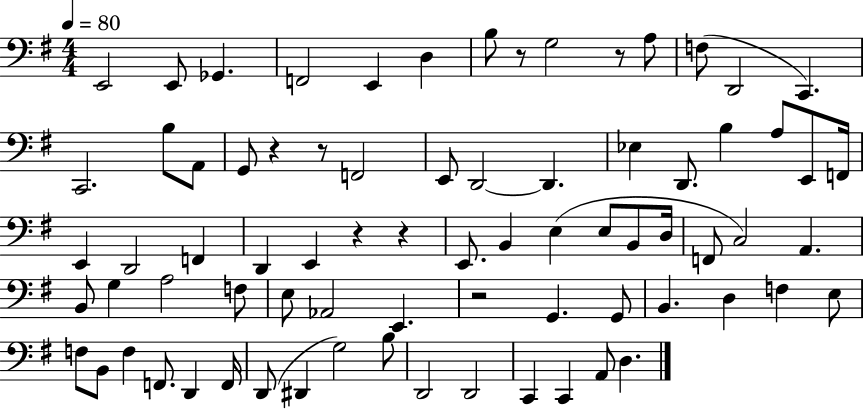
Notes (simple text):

E2/h E2/e Gb2/q. F2/h E2/q D3/q B3/e R/e G3/h R/e A3/e F3/e D2/h C2/q. C2/h. B3/e A2/e G2/e R/q R/e F2/h E2/e D2/h D2/q. Eb3/q D2/e. B3/q A3/e E2/e F2/s E2/q D2/h F2/q D2/q E2/q R/q R/q E2/e. B2/q E3/q E3/e B2/e D3/s F2/e C3/h A2/q. B2/e G3/q A3/h F3/e E3/e Ab2/h E2/q. R/h G2/q. G2/e B2/q. D3/q F3/q E3/e F3/e B2/e F3/q F2/e. D2/q F2/s D2/e D#2/q G3/h B3/e D2/h D2/h C2/q C2/q A2/e D3/q.